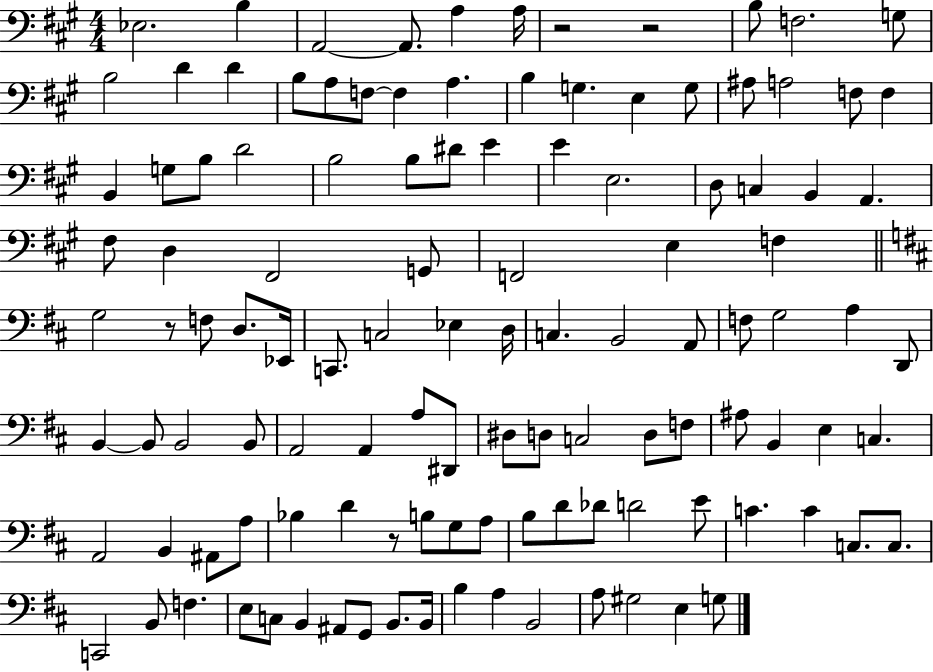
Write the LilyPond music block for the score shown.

{
  \clef bass
  \numericTimeSignature
  \time 4/4
  \key a \major
  ees2. b4 | a,2~ a,8. a4 a16 | r2 r2 | b8 f2. g8 | \break b2 d'4 d'4 | b8 a8 f8~ f4 a4. | b4 g4. e4 g8 | ais8 a2 f8 f4 | \break b,4 g8 b8 d'2 | b2 b8 dis'8 e'4 | e'4 e2. | d8 c4 b,4 a,4. | \break fis8 d4 fis,2 g,8 | f,2 e4 f4 | \bar "||" \break \key d \major g2 r8 f8 d8. ees,16 | c,8. c2 ees4 d16 | c4. b,2 a,8 | f8 g2 a4 d,8 | \break b,4~ b,8 b,2 b,8 | a,2 a,4 a8 dis,8 | dis8 d8 c2 d8 f8 | ais8 b,4 e4 c4. | \break a,2 b,4 ais,8 a8 | bes4 d'4 r8 b8 g8 a8 | b8 d'8 des'8 d'2 e'8 | c'4. c'4 c8. c8. | \break c,2 b,8 f4. | e8 c8 b,4 ais,8 g,8 b,8. b,16 | b4 a4 b,2 | a8 gis2 e4 g8 | \break \bar "|."
}